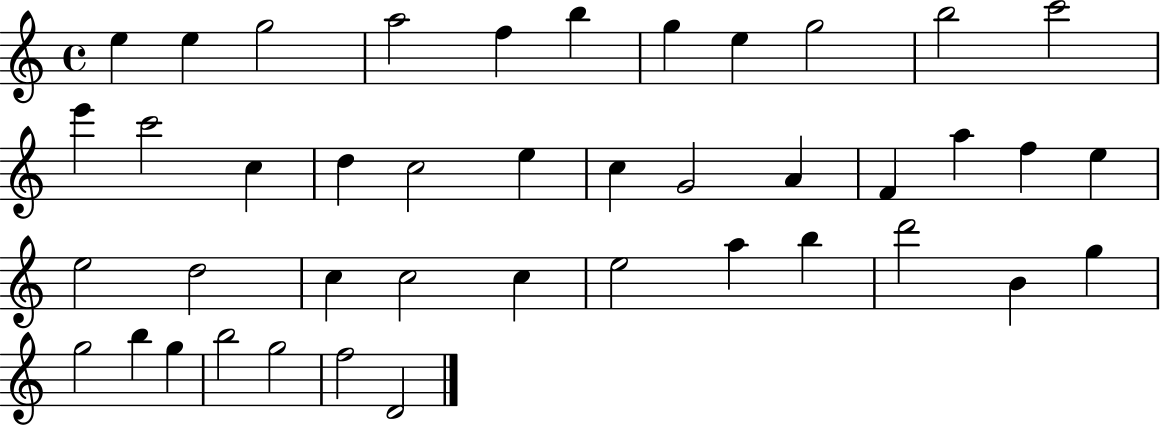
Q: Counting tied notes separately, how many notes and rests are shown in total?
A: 42